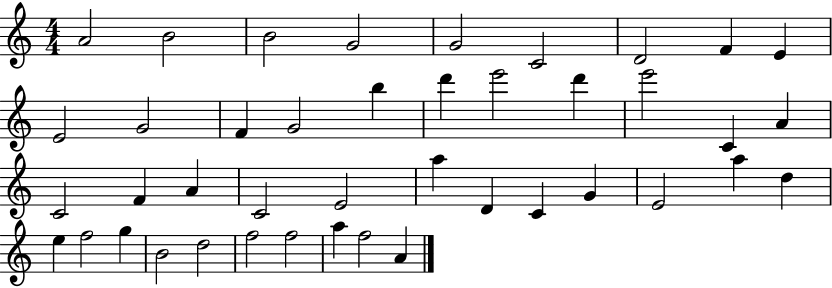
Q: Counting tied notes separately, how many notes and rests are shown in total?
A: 42